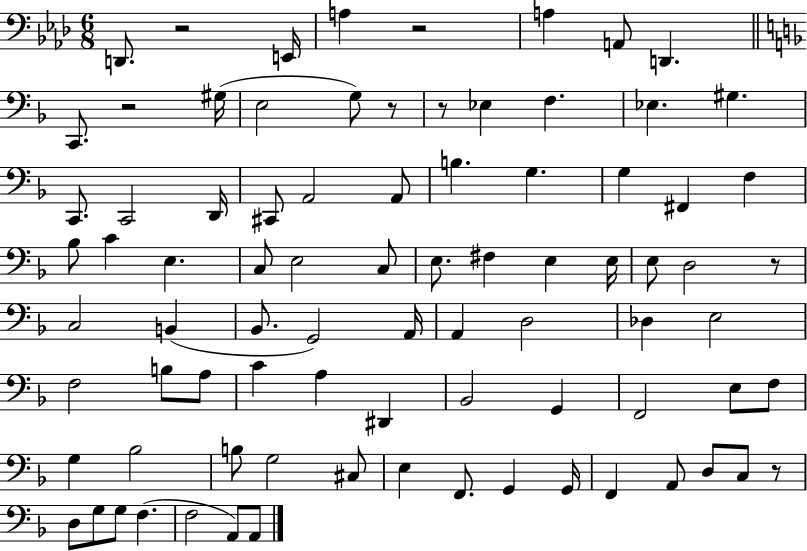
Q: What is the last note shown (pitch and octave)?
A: A2